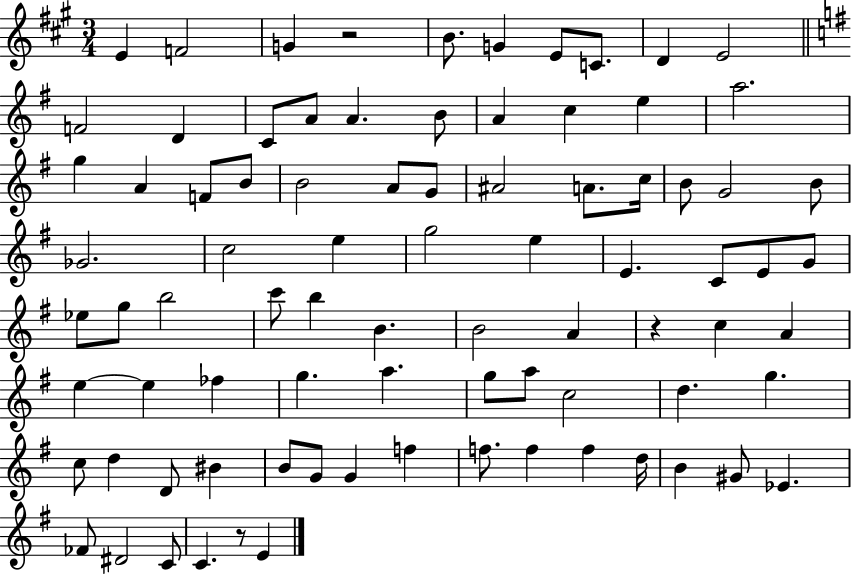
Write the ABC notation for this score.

X:1
T:
M:3/4
L:1/8
K:A
E2 =F4 | =G2 z4 | B3/2 =G2 E =C3/2 | D2 E4 ||
K:G
=F4 D2 | C A A3 B | A2 c2 e2 | a6 |
g2 A2 =F B | B4 A G | ^A4 =A3/2 c/2 | B G4 B |
_G6 | c4 e2 | g4 e2 | E3 C E G |
_e g b4 | c' b2 B3 | B4 A2 | z2 c2 A2 |
e2- e2 _f2 | g3 a3 | g a c4 | d3 g3 |
c d2 D ^B2 | B G G2 =f2 | =f3/2 =f2 =f2 d/2 | B2 ^G _E3 |
_F ^D4 C | C3 z E2 |]